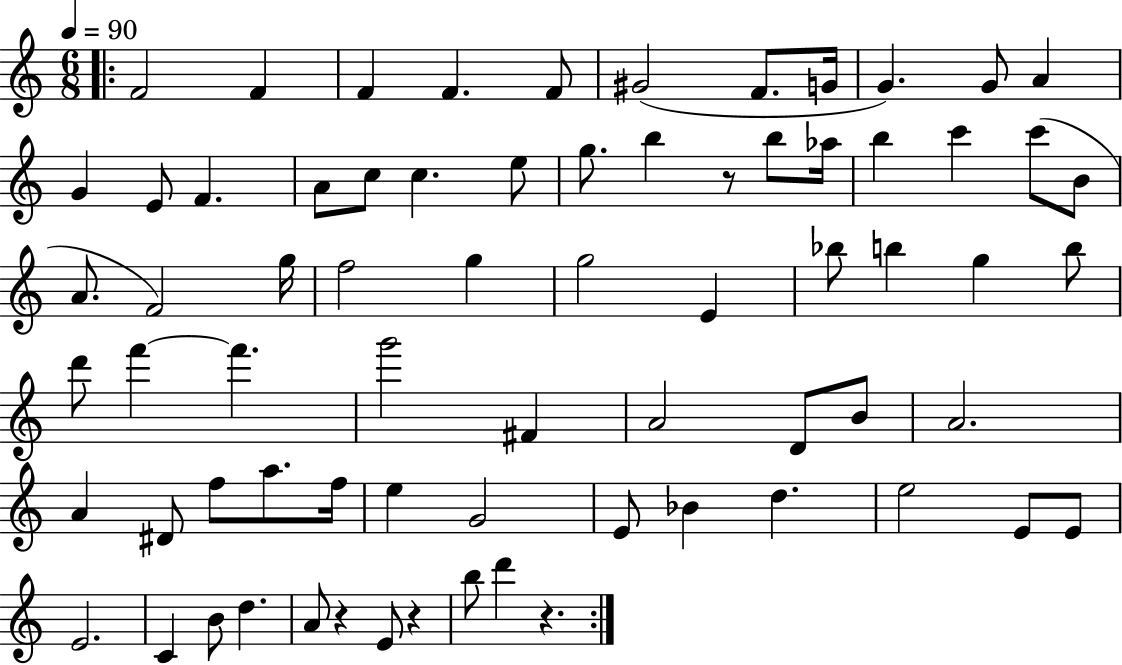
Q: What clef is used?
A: treble